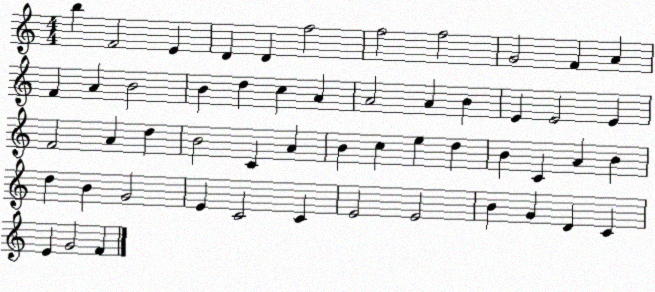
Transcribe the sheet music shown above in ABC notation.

X:1
T:
M:4/4
L:1/8
K:C
b2 F4 E2 | D2 D2 f4 | f4 f4 | G4 F2 A2 |
F2 A2 B4 | B2 d2 c2 A2 | A4 A2 B2 | E2 E4 E2 |
F4 A2 d2 | B4 C2 A2 | B2 c2 e2 d2 | B2 C2 A2 B2 |
d2 B2 G4 | E2 C4 C2 | E4 E4 | B2 G2 D2 C2 |
E2 G4 F2 |]